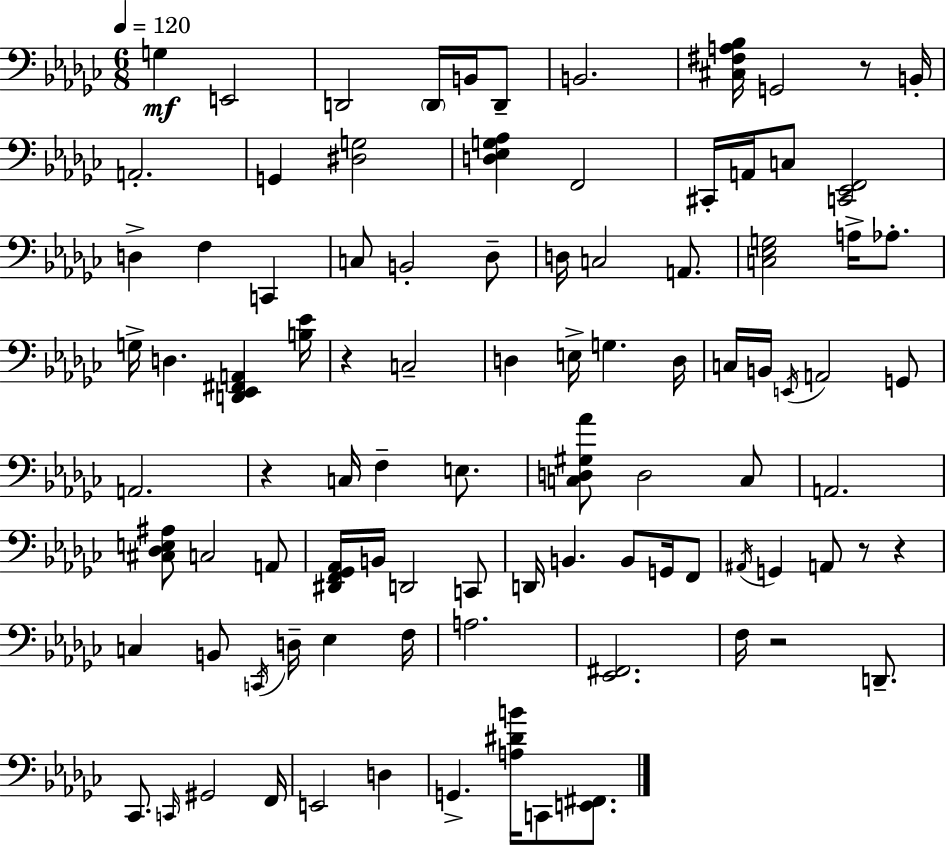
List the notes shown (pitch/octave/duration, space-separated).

G3/q E2/h D2/h D2/s B2/s D2/e B2/h. [C#3,F#3,A3,Bb3]/s G2/h R/e B2/s A2/h. G2/q [D#3,G3]/h [D3,Eb3,G3,Ab3]/q F2/h C#2/s A2/s C3/e [C2,Eb2,F2]/h D3/q F3/q C2/q C3/e B2/h Db3/e D3/s C3/h A2/e. [C3,Eb3,G3]/h A3/s Ab3/e. G3/s D3/q. [D2,Eb2,F#2,A2]/q [B3,Eb4]/s R/q C3/h D3/q E3/s G3/q. D3/s C3/s B2/s {E2/s} A2/h G2/e A2/h. R/q C3/s F3/q E3/e. [C3,D3,G#3,Ab4]/e D3/h C3/e A2/h. [C#3,Db3,E3,A#3]/e C3/h A2/e [D#2,F2,Gb2,Ab2]/s B2/s D2/h C2/e D2/s B2/q. B2/e G2/s F2/e {A#2/s} G2/q A2/e R/e R/q C3/q B2/e {C2/s} D3/s Eb3/q F3/s A3/h. [Eb2,F#2]/h. F3/s R/h D2/e. Cb2/e. {C2/s} G#2/h F2/s E2/h D3/q G2/q. [A3,D#4,B4]/s C2/e [E2,F#2]/e.